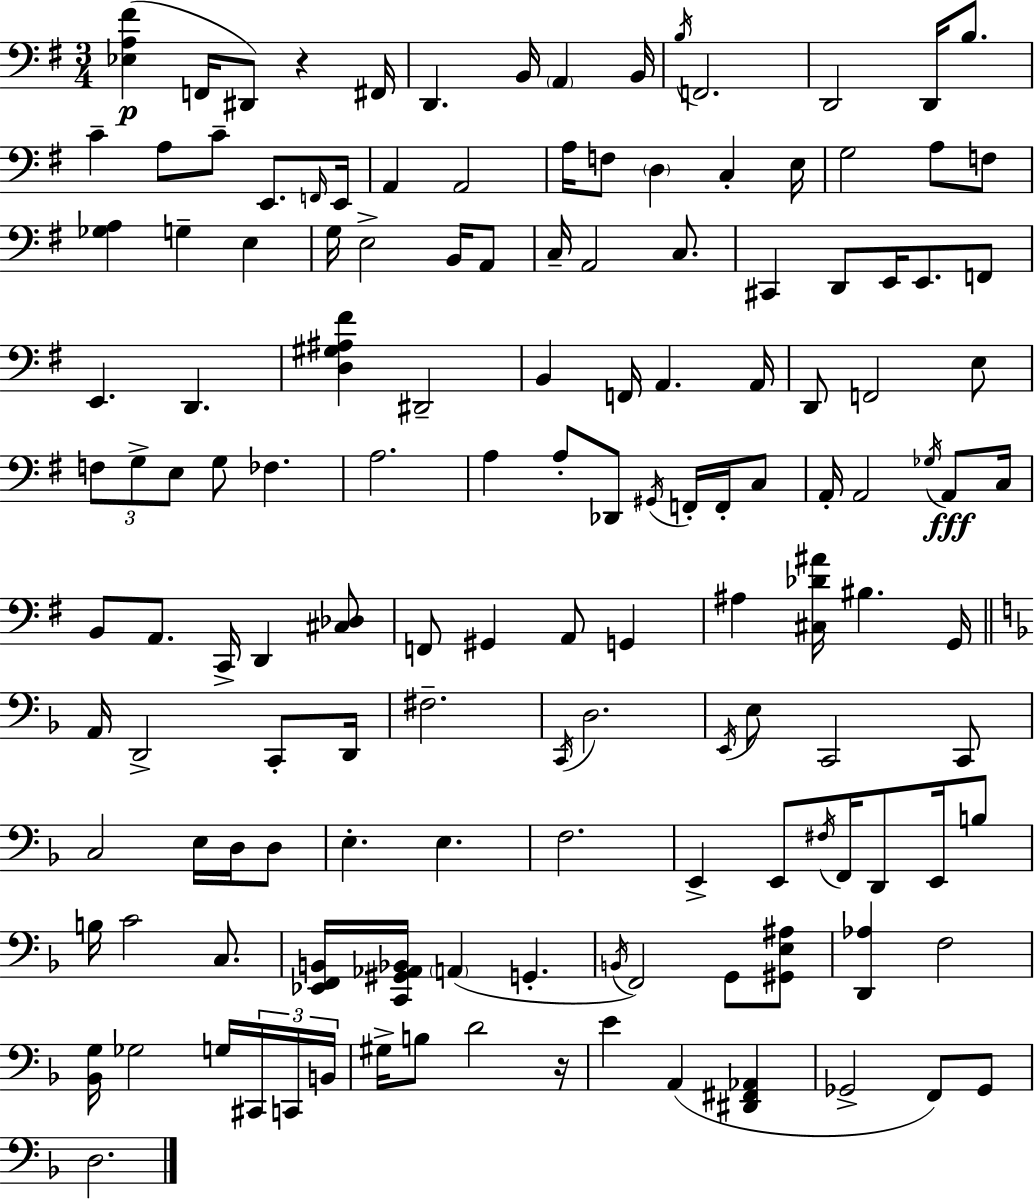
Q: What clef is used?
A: bass